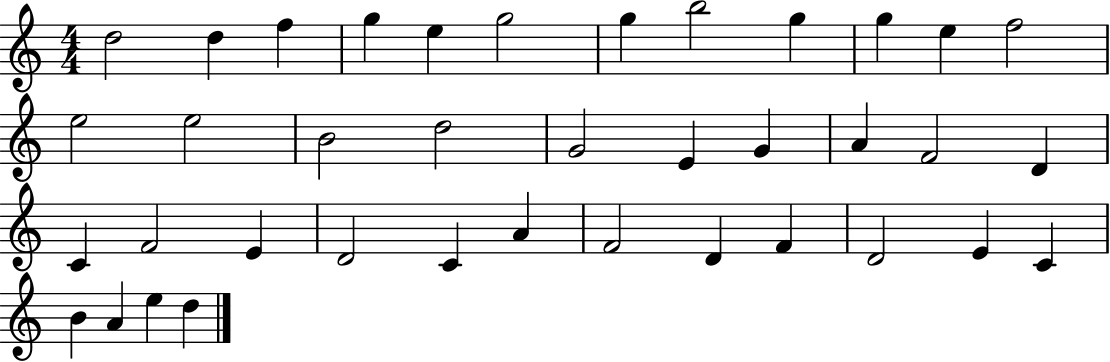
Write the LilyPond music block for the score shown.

{
  \clef treble
  \numericTimeSignature
  \time 4/4
  \key c \major
  d''2 d''4 f''4 | g''4 e''4 g''2 | g''4 b''2 g''4 | g''4 e''4 f''2 | \break e''2 e''2 | b'2 d''2 | g'2 e'4 g'4 | a'4 f'2 d'4 | \break c'4 f'2 e'4 | d'2 c'4 a'4 | f'2 d'4 f'4 | d'2 e'4 c'4 | \break b'4 a'4 e''4 d''4 | \bar "|."
}